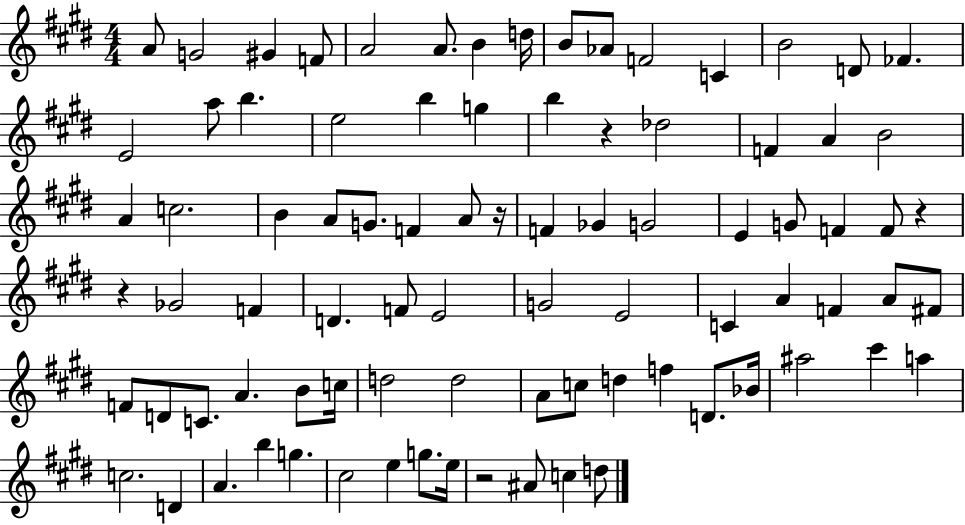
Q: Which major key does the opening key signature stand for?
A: E major